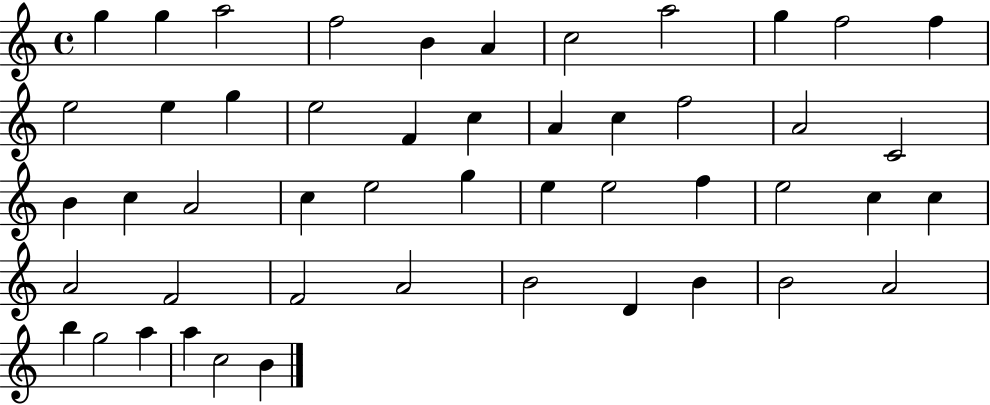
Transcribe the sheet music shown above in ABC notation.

X:1
T:
M:C
L:1/8
K:C
g2 g2 a4 | f4 B2 A2 | c4 a4 | g2 f4 f2 |
e4 e2 g2 | e4 F2 c2 | A2 c2 f4 | A4 C4 |
B2 c2 A4 | c2 e4 g2 | e2 e4 f2 | e4 c2 c2 |
A4 F4 | F4 A4 | B4 D2 B2 | B4 A4 |
b2 g4 a2 | a2 c4 B2 |]